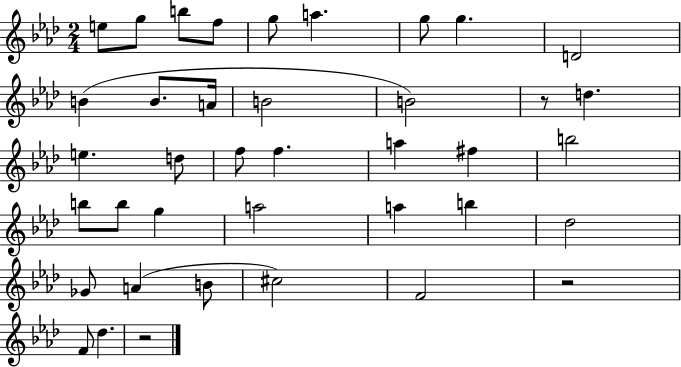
X:1
T:
M:2/4
L:1/8
K:Ab
=e g =b f | g =a3 | g g3 | =D4 |
(=B2 =B3/2 =A/2 | =B4 | =B4) | z =d3 |
=e3 =d | f f3 | =a2 ^f2 | =b4 |
=b =b g2 | =a4 | =a2 =b2 | d4 |
_G (=A2 =B | ^c4) | F4 | z4 |
F d3 | z4 |]